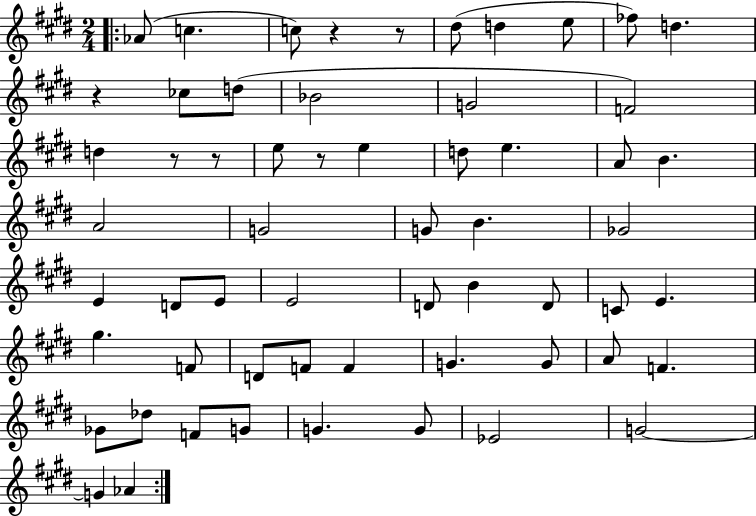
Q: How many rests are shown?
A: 6